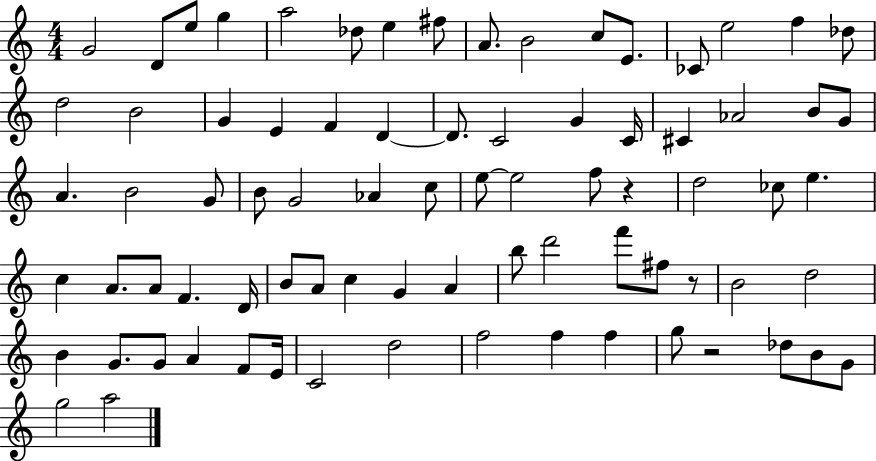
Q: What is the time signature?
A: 4/4